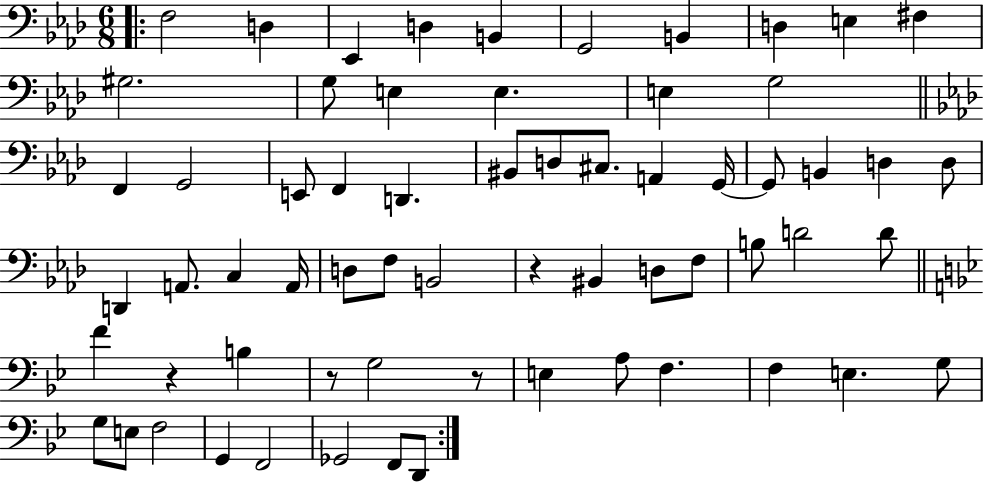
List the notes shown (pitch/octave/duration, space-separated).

F3/h D3/q Eb2/q D3/q B2/q G2/h B2/q D3/q E3/q F#3/q G#3/h. G3/e E3/q E3/q. E3/q G3/h F2/q G2/h E2/e F2/q D2/q. B#2/e D3/e C#3/e. A2/q G2/s G2/e B2/q D3/q D3/e D2/q A2/e. C3/q A2/s D3/e F3/e B2/h R/q B#2/q D3/e F3/e B3/e D4/h D4/e F4/q R/q B3/q R/e G3/h R/e E3/q A3/e F3/q. F3/q E3/q. G3/e G3/e E3/e F3/h G2/q F2/h Gb2/h F2/e D2/e